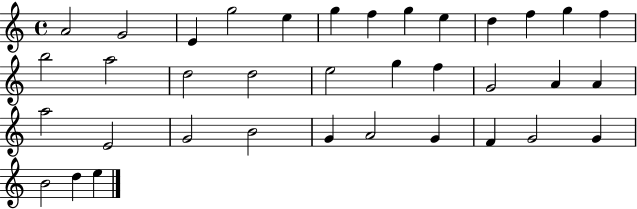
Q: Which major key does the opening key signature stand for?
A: C major